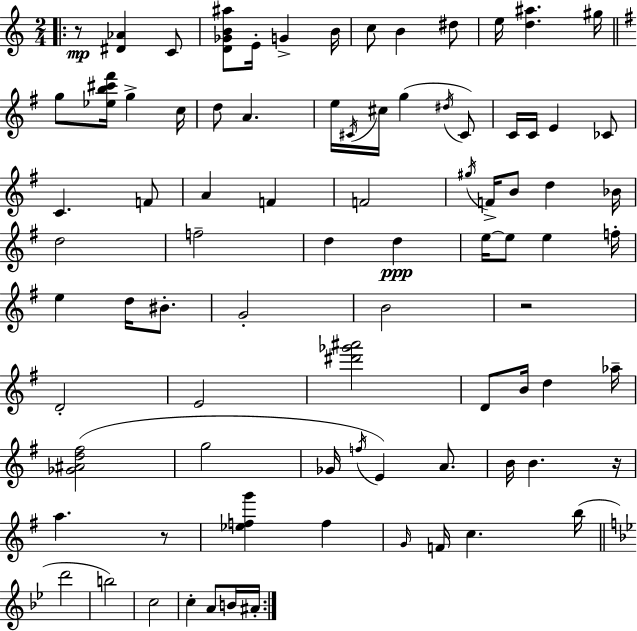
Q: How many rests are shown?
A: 4